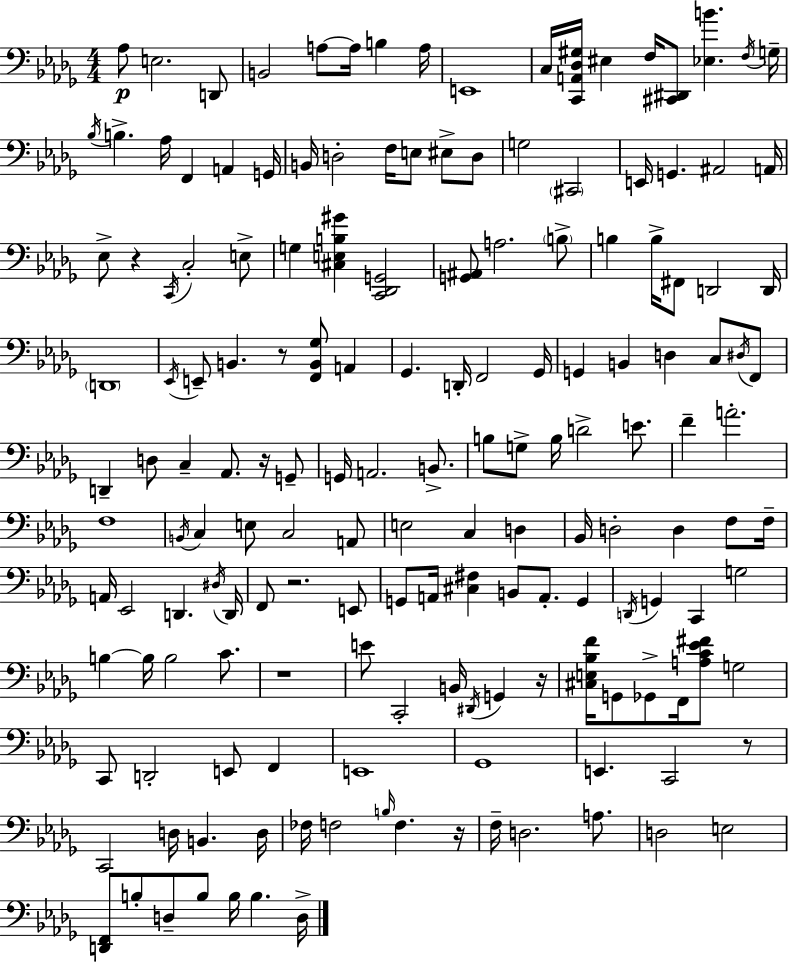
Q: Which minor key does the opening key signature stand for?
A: Bb minor